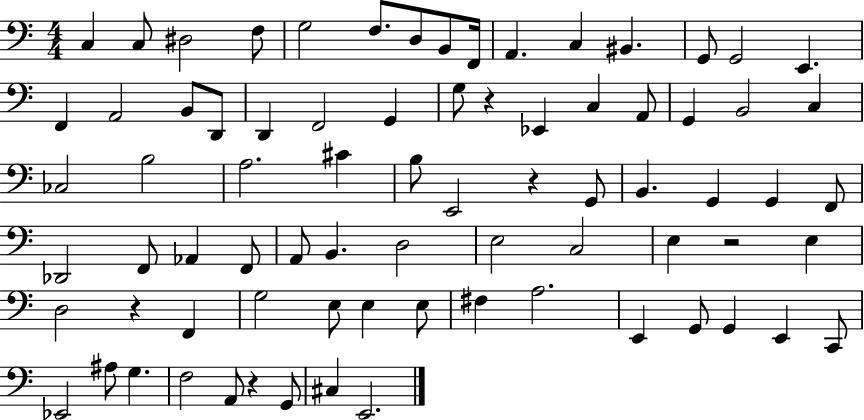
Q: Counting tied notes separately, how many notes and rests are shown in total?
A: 77